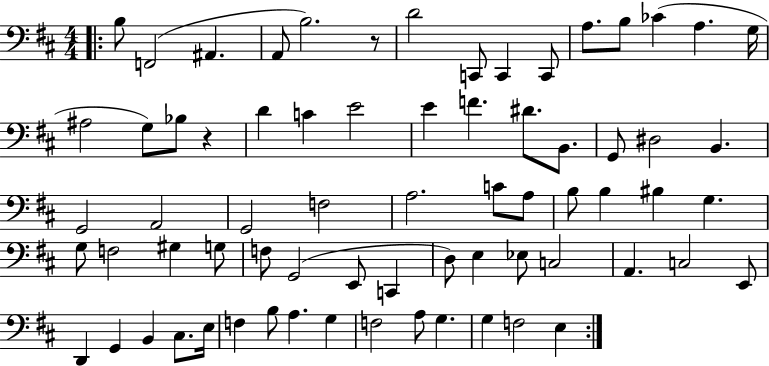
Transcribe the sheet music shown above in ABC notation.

X:1
T:
M:4/4
L:1/8
K:D clef=bass
|: B, (=F,,4 ^A,,3 | A,, B,6) z | D4 =C,, =C,,2 =C,, | A,3/2 B, (_C2 A,3 G,/2 |
^A,4 G,) _B, z2 | D2 =C2 E4 | E2 =F3 ^D3/2 B,,3/2 | G,, ^D,4 B,,3 |
G,,4 A,,4 | G,,4 =F,4 | A,6 =C A, | B, B,2 ^B,2 G,3 |
G, =F,4 ^G,2 =G, | =F, (G,,4 E,, =C,,2 | D,) E,2 _E, =C,4 | A,,3 =C,4 E,, |
D,,2 G,,2 B,,2 C,3/2 E,/2 | =F,2 B, A,3 G,2 | =F,4 A, G,3 | G,2 =F,4 E,2 :|